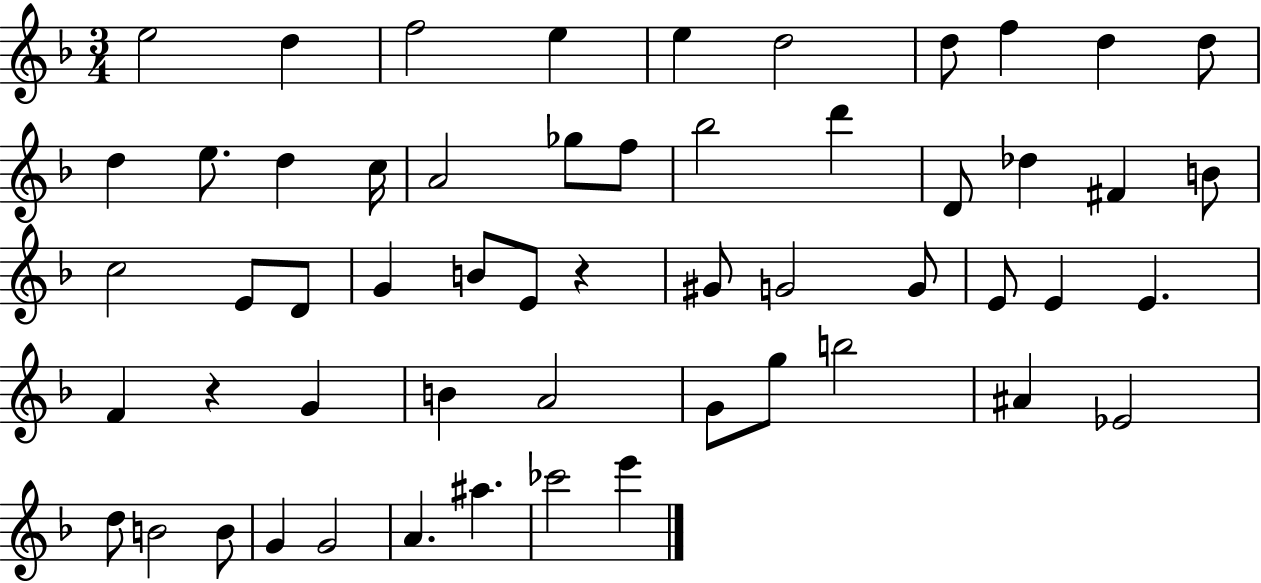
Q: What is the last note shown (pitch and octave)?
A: E6